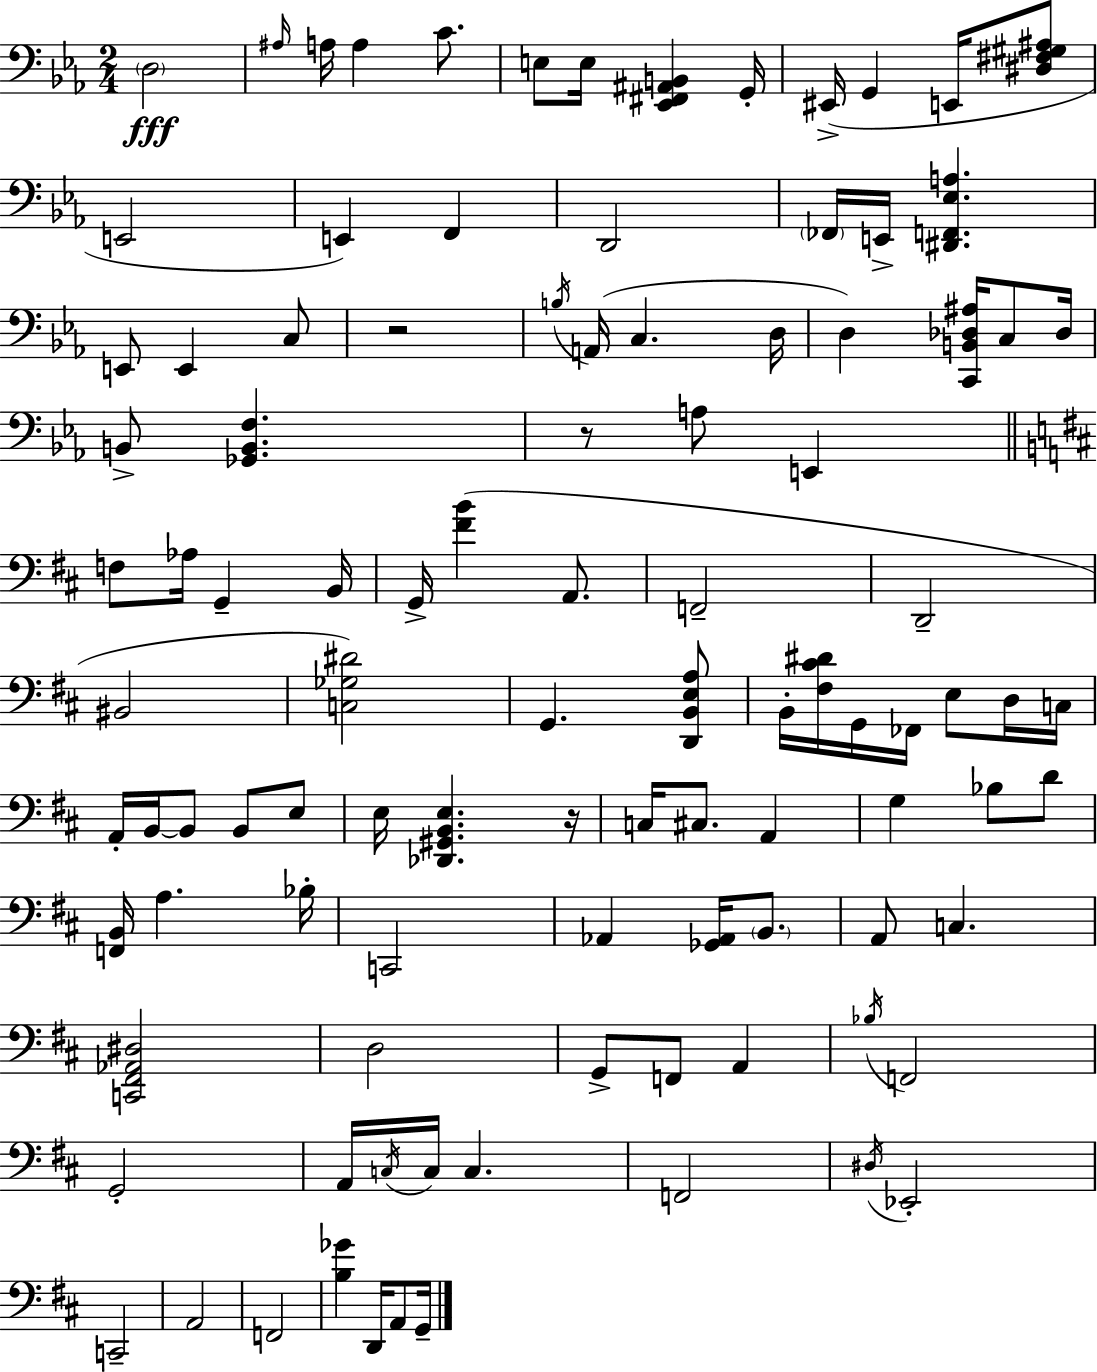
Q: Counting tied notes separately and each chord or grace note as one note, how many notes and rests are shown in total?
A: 102